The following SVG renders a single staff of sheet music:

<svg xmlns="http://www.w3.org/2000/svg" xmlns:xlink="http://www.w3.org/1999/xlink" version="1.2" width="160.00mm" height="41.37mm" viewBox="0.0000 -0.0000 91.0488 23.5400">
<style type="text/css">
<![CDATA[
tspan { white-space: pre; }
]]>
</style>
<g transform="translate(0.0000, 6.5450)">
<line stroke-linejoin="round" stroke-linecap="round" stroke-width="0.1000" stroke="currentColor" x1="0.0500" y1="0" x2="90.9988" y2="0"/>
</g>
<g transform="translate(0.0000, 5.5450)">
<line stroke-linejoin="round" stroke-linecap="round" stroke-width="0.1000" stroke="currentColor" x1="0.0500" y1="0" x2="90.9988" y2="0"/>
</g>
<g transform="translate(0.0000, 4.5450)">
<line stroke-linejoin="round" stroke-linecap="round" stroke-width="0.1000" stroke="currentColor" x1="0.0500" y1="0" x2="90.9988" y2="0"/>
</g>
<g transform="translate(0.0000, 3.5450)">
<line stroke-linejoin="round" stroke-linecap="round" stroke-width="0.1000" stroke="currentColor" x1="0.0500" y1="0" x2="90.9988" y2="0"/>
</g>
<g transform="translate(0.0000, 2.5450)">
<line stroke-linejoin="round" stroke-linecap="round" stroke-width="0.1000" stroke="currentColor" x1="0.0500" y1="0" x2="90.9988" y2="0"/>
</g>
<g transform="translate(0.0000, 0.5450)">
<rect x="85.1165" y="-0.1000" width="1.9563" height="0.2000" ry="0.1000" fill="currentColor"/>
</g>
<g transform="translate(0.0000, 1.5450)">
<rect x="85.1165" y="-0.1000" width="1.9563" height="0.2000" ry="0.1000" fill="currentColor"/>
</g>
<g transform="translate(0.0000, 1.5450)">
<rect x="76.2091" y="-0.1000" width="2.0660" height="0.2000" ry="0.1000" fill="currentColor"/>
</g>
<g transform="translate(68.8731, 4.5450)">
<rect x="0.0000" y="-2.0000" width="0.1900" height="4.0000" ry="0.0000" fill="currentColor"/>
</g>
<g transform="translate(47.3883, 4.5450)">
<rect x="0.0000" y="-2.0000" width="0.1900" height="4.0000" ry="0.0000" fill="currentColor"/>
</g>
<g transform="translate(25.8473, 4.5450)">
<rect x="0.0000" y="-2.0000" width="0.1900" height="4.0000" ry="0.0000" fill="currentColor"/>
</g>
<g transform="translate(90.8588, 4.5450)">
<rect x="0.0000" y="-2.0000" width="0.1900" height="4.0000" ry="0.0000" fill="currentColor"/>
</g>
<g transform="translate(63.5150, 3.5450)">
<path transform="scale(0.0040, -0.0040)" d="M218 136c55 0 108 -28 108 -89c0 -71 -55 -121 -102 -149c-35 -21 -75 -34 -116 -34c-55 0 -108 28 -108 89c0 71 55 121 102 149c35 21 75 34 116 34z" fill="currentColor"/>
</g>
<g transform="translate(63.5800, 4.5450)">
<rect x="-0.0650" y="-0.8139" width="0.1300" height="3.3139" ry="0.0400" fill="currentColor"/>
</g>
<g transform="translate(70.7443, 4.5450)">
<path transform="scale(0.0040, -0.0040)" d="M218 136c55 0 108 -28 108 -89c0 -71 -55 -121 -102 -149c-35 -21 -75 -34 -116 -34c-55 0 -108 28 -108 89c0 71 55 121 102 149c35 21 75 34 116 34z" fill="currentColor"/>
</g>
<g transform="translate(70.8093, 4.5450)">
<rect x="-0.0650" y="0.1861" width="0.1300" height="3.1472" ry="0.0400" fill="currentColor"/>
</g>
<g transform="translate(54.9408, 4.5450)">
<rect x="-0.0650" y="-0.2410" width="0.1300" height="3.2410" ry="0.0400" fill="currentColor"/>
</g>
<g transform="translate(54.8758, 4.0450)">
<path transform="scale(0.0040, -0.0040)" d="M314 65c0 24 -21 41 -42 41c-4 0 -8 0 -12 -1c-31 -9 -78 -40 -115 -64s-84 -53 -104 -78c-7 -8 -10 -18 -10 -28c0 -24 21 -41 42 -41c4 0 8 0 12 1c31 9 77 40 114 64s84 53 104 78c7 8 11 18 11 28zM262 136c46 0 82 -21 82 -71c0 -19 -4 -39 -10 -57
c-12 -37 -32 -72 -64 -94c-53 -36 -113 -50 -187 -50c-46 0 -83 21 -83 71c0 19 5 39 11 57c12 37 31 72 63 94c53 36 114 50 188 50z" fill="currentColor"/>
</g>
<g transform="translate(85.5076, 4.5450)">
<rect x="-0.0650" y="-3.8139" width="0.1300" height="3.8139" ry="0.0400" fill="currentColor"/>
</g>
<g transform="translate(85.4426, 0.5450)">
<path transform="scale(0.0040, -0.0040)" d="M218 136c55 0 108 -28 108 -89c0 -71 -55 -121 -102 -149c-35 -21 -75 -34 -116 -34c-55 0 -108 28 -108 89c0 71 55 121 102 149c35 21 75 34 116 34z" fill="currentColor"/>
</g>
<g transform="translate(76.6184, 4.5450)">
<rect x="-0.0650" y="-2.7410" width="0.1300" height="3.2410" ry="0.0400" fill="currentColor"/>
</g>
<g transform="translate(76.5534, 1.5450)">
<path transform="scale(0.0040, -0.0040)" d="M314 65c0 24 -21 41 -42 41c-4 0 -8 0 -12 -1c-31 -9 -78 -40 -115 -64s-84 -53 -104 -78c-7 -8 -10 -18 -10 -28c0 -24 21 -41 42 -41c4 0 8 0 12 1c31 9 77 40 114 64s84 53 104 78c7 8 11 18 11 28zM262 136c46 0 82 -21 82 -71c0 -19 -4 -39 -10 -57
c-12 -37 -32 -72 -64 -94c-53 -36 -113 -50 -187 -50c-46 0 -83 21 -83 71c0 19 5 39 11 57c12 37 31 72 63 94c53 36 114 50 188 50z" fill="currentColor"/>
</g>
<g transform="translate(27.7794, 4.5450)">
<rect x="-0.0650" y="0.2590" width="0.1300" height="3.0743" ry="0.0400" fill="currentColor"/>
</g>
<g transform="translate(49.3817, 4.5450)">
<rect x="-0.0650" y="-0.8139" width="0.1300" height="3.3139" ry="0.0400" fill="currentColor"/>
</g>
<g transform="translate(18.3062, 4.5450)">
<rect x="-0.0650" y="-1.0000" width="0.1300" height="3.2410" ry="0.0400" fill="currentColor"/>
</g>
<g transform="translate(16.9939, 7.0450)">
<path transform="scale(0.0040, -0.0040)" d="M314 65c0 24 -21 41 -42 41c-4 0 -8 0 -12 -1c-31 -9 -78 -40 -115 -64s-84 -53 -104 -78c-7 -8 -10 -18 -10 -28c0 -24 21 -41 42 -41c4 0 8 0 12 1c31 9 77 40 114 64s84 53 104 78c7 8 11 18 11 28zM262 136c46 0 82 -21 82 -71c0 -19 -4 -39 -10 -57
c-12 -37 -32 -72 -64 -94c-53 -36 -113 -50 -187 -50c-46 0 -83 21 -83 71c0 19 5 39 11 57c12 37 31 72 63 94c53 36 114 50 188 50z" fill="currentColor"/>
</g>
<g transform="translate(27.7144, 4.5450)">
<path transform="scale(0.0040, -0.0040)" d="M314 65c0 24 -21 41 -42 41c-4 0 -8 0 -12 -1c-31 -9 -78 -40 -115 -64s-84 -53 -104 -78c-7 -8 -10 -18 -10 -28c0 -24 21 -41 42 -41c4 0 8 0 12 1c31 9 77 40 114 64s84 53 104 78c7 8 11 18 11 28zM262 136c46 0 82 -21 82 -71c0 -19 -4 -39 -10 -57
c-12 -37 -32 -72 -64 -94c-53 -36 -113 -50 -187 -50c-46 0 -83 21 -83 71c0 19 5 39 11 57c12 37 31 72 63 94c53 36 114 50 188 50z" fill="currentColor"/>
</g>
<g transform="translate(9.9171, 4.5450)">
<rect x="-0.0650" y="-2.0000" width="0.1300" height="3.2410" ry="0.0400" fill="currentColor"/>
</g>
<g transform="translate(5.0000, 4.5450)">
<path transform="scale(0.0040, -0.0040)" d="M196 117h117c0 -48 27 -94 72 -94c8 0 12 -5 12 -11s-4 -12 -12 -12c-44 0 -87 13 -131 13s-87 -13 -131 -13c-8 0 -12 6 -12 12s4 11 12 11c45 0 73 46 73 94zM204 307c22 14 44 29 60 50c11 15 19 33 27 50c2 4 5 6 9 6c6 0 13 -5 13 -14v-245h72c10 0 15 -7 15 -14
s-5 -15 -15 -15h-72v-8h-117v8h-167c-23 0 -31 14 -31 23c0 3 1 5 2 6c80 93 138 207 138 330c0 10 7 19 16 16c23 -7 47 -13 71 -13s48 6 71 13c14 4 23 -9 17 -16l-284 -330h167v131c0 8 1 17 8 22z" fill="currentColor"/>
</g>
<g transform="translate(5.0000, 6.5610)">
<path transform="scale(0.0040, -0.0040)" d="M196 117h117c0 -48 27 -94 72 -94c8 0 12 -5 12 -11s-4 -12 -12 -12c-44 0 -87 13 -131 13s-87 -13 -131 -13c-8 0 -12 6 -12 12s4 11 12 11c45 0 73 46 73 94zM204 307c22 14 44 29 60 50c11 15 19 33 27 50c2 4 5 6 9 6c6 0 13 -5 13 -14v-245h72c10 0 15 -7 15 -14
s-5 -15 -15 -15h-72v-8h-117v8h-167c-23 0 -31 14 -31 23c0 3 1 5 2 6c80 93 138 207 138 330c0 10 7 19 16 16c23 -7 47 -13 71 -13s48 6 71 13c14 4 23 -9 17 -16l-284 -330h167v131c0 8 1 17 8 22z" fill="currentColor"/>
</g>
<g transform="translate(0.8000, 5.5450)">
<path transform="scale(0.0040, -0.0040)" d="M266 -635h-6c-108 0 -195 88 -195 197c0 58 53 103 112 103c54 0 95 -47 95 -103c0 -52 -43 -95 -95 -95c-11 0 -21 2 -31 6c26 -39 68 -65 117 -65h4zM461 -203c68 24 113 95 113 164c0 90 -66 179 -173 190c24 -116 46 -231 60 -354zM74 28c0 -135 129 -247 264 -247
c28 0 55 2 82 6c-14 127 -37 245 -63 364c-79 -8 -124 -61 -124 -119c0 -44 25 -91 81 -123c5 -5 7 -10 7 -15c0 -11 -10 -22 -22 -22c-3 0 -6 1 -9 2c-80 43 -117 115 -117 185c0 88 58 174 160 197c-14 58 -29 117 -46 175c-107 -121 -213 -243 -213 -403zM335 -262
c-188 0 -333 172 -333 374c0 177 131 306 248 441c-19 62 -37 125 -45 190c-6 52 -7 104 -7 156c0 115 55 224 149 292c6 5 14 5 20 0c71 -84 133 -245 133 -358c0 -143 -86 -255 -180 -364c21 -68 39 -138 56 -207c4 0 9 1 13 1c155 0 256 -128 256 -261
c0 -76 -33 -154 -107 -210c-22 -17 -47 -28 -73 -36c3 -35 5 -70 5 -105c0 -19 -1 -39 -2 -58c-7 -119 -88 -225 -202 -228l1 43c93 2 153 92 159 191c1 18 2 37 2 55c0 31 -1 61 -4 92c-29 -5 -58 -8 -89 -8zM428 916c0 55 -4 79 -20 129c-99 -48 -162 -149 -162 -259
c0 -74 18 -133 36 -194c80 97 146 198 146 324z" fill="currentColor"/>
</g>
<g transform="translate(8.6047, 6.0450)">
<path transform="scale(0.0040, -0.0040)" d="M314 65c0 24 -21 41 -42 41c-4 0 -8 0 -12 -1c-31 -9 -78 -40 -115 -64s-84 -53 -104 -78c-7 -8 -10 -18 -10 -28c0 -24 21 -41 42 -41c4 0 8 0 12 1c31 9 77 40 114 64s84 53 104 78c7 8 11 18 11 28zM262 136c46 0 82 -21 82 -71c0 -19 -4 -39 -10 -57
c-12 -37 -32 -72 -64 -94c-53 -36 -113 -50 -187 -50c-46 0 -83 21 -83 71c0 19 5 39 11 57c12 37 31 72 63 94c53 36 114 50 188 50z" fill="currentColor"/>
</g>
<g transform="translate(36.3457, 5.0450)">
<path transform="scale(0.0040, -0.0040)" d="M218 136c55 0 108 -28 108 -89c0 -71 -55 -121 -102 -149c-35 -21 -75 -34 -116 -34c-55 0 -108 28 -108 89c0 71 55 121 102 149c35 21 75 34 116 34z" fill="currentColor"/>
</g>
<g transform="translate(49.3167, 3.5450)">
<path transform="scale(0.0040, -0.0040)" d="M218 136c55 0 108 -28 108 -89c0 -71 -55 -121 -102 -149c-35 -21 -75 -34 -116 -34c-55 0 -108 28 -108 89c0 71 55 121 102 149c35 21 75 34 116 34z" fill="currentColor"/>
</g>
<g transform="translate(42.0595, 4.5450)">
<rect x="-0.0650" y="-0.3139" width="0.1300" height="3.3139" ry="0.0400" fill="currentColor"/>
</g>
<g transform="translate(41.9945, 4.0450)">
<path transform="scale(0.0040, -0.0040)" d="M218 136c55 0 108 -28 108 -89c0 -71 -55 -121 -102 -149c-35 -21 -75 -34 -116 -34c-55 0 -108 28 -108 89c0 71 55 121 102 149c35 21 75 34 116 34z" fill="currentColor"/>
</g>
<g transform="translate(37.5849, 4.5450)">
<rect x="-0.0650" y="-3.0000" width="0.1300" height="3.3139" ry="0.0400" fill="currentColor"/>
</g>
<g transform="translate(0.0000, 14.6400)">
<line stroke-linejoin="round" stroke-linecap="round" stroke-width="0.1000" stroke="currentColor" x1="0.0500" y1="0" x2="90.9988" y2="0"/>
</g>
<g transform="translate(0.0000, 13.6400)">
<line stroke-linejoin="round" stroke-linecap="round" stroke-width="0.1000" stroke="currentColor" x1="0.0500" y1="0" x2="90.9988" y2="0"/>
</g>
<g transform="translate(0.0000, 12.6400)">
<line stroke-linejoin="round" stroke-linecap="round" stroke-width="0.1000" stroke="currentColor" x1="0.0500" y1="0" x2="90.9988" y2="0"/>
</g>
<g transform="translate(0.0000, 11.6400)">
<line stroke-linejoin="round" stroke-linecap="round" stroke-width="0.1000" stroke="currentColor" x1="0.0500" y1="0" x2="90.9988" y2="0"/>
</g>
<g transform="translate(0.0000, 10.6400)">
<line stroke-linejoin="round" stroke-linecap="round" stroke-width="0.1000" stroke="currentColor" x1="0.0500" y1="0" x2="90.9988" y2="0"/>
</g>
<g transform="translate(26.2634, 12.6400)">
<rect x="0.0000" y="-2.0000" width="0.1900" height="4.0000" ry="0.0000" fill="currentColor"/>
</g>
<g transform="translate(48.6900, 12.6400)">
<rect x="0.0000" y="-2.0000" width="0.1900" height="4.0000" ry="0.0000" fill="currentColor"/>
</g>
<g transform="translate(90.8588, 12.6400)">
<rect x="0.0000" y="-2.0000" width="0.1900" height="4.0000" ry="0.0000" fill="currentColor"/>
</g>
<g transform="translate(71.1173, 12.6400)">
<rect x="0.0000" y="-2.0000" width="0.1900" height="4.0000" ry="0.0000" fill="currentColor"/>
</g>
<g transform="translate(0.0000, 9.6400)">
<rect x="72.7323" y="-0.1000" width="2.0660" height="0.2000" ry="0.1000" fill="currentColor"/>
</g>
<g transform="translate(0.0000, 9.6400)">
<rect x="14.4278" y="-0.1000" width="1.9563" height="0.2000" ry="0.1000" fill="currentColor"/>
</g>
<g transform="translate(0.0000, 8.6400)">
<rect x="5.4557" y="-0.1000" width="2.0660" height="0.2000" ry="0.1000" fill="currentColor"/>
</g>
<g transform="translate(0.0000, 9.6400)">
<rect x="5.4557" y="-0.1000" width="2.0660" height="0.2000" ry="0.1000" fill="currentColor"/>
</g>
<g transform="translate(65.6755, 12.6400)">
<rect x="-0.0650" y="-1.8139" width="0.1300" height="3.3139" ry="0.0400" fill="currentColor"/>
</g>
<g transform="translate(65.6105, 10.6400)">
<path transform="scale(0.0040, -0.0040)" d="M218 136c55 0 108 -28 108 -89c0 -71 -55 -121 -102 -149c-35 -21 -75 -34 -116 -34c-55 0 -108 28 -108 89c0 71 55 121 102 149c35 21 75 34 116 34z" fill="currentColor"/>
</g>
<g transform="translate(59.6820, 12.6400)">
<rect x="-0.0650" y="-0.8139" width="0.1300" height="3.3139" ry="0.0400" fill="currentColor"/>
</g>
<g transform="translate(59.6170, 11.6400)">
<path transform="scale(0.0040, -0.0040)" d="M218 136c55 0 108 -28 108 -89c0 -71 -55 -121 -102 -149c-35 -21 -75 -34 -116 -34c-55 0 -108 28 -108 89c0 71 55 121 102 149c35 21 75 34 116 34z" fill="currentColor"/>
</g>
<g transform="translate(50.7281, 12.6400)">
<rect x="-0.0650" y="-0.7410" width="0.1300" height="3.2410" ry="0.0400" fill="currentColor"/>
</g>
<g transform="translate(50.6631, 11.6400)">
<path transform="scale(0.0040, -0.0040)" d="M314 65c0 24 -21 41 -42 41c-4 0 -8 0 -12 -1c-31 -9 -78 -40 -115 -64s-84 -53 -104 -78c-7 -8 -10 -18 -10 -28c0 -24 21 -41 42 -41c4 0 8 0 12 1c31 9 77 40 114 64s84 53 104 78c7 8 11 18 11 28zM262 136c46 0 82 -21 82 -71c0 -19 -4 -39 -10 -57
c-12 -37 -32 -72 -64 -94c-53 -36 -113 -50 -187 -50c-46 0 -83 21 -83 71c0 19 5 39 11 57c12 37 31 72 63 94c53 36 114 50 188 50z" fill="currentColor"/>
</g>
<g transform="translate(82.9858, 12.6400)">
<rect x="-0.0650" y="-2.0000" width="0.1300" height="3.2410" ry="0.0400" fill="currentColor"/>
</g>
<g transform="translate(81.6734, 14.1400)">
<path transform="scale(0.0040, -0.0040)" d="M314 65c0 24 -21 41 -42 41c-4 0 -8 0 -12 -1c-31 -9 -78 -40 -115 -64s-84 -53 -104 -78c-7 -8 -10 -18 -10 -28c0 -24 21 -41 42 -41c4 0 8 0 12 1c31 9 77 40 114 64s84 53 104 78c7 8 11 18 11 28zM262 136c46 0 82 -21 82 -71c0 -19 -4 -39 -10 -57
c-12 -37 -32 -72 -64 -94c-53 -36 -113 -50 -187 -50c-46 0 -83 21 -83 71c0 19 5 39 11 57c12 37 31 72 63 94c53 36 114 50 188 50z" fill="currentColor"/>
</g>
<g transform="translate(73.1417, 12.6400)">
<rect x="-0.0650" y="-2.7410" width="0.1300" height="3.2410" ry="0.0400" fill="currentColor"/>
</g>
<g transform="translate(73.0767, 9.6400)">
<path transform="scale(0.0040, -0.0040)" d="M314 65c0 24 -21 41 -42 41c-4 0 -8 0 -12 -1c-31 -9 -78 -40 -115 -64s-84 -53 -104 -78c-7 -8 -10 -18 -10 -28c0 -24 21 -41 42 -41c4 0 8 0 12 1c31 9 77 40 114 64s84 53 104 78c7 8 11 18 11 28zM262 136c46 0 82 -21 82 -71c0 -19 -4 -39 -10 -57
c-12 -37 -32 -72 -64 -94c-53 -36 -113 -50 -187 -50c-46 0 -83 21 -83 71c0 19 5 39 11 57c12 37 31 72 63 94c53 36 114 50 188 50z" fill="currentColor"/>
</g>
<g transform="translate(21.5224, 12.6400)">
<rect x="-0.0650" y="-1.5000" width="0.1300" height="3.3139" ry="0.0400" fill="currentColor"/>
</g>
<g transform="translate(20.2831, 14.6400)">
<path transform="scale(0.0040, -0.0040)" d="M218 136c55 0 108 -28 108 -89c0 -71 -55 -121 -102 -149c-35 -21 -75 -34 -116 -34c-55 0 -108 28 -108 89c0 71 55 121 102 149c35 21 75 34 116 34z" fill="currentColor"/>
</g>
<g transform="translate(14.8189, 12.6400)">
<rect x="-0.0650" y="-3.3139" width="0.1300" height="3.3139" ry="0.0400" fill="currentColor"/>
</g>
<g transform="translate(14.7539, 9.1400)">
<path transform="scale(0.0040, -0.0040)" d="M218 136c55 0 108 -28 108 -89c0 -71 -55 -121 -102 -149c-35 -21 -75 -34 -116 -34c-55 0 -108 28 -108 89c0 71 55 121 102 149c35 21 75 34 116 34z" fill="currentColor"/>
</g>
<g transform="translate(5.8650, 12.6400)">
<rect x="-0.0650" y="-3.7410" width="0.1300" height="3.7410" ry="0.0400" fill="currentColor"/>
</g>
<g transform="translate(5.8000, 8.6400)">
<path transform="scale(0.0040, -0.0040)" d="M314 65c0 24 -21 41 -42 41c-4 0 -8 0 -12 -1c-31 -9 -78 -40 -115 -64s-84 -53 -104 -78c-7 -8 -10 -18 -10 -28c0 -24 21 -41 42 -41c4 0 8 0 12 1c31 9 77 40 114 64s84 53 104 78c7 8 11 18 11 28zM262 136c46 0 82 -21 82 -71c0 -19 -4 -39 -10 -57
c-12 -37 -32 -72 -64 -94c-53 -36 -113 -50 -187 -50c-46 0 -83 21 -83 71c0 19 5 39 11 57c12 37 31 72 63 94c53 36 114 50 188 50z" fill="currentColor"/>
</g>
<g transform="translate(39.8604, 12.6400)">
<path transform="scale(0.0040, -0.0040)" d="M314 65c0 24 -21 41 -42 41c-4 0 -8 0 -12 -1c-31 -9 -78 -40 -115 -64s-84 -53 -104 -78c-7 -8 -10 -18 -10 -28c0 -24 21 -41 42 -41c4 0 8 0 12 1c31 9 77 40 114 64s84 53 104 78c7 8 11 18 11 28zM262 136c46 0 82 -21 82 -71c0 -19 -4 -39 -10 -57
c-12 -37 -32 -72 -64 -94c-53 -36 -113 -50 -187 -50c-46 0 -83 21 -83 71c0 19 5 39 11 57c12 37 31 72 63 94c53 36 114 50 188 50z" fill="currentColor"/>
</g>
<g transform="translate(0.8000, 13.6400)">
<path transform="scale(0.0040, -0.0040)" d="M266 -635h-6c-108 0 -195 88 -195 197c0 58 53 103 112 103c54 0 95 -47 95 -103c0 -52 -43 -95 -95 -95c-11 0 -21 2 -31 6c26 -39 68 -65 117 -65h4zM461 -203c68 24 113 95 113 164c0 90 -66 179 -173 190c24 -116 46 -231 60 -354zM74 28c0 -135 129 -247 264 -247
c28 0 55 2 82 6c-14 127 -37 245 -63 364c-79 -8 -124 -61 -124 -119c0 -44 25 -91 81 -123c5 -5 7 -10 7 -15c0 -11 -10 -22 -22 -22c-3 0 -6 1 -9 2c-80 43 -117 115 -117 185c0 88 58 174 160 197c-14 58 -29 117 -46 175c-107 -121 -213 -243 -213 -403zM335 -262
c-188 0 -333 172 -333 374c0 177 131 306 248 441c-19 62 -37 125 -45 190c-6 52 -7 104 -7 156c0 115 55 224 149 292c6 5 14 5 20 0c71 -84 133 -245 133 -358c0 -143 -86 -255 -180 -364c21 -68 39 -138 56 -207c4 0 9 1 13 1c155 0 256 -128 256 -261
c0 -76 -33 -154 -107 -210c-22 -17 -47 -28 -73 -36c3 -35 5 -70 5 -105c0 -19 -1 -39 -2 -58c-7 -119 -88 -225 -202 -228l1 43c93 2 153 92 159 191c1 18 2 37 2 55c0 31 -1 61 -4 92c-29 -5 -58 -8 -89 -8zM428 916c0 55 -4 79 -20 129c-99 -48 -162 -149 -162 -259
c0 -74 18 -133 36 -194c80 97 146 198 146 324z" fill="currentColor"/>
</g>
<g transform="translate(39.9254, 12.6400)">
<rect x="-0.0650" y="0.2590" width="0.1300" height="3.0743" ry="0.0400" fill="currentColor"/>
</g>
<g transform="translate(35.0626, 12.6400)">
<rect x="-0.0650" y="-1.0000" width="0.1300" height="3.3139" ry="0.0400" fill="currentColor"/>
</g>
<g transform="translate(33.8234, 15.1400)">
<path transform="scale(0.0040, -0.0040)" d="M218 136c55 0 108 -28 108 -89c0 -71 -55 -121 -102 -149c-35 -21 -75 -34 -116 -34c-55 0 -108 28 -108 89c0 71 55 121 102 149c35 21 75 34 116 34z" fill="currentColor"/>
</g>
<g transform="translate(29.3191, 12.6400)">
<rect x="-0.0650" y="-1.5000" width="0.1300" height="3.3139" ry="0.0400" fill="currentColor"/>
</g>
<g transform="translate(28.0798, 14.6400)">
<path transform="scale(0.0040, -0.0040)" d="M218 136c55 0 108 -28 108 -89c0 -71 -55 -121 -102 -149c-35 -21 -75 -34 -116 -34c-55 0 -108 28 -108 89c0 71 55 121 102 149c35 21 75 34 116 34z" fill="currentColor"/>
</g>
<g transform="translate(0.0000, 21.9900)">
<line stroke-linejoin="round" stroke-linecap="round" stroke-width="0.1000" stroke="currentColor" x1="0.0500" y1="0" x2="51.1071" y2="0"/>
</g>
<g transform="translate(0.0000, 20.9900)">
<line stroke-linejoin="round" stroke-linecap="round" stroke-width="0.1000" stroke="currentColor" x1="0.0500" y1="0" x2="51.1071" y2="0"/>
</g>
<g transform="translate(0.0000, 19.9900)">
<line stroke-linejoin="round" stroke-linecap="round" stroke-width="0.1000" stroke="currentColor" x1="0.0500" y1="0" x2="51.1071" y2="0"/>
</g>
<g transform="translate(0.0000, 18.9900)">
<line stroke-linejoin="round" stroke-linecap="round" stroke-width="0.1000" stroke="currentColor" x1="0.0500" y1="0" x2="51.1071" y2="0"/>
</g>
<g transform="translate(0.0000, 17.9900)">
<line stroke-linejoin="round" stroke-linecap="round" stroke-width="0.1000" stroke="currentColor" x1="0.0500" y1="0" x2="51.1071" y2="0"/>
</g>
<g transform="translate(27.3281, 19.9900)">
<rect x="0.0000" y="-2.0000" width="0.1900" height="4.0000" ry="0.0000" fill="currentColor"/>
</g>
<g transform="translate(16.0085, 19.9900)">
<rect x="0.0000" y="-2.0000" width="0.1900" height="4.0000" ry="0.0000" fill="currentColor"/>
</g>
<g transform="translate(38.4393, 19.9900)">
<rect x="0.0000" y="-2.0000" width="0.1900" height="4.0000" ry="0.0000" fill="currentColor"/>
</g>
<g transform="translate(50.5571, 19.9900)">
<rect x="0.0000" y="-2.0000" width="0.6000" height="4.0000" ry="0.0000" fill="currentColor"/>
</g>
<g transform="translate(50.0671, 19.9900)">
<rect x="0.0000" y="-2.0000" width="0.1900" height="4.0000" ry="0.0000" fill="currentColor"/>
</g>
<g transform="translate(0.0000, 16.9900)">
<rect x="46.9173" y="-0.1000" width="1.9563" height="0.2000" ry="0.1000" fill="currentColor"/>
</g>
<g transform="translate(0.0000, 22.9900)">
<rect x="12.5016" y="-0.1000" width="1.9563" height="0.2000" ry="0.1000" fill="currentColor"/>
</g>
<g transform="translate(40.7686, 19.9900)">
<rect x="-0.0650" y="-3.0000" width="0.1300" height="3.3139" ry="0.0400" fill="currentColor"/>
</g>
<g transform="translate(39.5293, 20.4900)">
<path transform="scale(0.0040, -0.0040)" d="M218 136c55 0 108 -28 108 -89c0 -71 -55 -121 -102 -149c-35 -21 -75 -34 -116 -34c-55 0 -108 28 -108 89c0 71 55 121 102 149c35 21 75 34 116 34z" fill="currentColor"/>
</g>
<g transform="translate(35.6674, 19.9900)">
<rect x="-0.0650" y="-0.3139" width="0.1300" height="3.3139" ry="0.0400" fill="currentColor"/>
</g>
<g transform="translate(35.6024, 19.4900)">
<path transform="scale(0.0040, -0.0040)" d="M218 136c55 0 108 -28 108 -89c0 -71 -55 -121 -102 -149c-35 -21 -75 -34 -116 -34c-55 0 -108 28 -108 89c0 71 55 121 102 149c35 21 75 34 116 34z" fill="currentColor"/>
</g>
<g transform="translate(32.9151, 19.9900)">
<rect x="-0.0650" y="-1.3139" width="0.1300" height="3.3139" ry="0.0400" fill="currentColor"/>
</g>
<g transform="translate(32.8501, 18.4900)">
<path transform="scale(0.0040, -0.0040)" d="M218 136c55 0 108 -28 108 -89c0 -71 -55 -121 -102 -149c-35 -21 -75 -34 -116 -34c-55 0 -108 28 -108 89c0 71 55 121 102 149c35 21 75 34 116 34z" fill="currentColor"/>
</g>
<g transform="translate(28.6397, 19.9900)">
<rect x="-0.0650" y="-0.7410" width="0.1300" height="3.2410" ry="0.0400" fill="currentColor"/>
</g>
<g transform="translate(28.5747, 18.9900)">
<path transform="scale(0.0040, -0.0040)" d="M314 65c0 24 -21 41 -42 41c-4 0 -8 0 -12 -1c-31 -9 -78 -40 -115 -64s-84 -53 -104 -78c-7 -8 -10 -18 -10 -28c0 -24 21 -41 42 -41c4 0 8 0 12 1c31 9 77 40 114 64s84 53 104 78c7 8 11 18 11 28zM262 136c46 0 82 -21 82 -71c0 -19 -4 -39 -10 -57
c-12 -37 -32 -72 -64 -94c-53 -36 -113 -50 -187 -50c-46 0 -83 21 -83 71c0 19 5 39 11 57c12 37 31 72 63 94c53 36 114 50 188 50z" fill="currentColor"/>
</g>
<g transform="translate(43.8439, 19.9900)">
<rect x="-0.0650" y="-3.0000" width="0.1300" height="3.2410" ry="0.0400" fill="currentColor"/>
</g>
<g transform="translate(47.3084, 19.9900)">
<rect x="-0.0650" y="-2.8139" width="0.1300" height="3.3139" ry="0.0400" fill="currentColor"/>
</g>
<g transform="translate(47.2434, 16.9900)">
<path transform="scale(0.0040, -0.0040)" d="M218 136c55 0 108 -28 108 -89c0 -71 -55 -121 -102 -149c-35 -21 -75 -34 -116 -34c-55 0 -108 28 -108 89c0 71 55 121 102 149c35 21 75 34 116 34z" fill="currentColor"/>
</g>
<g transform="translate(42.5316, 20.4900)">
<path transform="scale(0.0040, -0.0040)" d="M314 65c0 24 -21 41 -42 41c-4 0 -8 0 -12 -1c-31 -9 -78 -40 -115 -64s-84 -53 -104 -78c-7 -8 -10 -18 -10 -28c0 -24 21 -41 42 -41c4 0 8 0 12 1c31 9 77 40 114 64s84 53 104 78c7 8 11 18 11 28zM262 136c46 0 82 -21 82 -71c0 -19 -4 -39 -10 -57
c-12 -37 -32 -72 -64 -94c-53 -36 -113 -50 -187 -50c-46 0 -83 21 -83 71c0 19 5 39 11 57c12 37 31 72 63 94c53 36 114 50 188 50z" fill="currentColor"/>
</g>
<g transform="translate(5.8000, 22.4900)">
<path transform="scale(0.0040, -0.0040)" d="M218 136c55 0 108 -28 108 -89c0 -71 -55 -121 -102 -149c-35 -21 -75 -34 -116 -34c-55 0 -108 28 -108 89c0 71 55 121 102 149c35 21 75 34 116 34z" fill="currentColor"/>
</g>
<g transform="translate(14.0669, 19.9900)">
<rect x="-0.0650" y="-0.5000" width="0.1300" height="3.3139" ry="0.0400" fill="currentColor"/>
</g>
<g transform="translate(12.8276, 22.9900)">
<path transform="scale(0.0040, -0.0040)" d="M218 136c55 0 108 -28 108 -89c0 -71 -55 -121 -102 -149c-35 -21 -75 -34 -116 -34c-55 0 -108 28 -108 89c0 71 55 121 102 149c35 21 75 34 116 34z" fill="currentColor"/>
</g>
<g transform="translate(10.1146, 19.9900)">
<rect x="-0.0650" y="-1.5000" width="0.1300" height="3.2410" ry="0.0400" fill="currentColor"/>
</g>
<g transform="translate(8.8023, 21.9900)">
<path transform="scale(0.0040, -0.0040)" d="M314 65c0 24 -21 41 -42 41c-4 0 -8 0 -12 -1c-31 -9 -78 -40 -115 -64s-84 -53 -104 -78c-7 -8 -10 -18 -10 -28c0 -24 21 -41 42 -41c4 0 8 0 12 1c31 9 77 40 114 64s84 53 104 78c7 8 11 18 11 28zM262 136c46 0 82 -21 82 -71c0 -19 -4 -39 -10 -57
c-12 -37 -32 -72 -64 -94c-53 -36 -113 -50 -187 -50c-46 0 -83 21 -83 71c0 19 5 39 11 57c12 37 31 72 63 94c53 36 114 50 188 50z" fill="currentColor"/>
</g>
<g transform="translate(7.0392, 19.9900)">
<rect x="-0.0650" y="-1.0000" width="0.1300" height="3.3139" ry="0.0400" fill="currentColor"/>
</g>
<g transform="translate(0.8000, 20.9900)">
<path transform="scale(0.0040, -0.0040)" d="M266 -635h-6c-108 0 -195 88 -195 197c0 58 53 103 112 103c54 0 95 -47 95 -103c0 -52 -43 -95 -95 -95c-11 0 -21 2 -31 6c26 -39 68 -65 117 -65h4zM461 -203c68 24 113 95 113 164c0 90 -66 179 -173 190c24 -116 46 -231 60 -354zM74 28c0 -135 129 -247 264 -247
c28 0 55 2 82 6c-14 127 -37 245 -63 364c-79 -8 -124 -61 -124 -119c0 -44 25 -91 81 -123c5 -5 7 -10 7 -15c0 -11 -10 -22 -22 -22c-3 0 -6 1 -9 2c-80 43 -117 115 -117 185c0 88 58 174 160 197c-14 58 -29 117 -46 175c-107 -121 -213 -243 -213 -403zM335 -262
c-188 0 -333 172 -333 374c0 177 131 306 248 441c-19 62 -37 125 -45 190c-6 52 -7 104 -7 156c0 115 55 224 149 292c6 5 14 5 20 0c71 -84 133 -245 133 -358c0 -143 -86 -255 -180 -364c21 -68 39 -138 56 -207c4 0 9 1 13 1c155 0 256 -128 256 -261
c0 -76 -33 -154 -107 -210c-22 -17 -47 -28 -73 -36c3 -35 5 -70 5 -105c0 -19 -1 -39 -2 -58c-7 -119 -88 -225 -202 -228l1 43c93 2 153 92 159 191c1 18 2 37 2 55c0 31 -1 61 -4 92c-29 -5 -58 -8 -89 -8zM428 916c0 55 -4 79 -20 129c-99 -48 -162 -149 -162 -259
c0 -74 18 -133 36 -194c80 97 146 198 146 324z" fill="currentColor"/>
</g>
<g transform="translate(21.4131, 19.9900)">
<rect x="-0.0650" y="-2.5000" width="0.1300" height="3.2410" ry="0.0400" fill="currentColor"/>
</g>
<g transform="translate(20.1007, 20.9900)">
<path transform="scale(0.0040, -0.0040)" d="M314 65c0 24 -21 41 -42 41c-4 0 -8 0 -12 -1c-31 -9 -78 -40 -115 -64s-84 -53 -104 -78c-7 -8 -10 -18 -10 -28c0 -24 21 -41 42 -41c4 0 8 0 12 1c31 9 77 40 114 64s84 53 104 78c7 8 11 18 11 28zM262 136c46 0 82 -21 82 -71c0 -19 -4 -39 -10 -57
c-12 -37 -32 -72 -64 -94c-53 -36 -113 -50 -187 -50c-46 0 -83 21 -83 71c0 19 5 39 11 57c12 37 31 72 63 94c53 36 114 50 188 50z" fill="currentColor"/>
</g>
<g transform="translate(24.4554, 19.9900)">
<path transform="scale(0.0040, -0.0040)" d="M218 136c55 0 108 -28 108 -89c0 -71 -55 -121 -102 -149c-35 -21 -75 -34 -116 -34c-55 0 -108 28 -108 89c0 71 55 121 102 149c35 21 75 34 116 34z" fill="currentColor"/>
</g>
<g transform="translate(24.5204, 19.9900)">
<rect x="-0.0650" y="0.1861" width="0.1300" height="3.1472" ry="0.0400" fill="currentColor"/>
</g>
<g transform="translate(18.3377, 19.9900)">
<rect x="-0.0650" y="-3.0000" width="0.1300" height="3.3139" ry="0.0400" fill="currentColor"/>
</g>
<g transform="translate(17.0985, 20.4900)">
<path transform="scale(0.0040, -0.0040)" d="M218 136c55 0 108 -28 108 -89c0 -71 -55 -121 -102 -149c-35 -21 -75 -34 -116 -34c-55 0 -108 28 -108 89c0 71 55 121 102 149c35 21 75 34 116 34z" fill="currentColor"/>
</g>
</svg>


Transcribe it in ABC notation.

X:1
T:
M:4/4
L:1/8
K:C
F4 D4 | B4 A2 c2 | d2 c4 d2 | B2 a4 c'2 |
c'4 b2 E2 | E2 D2 B4 | d4 d2 f2 | a4 F4 |
D2 E4 C2 | A2 G4 B2 | d4 e2 c2 | A2 A4 a2 |]